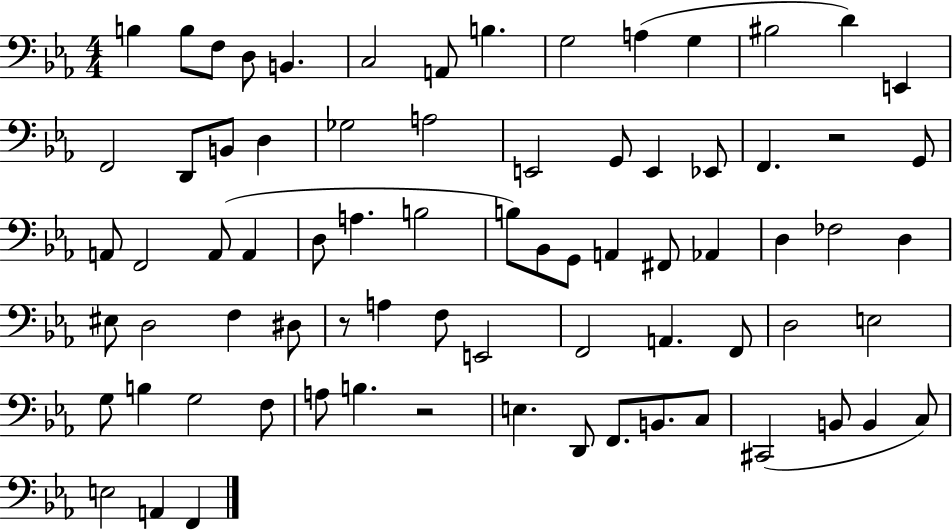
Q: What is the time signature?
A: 4/4